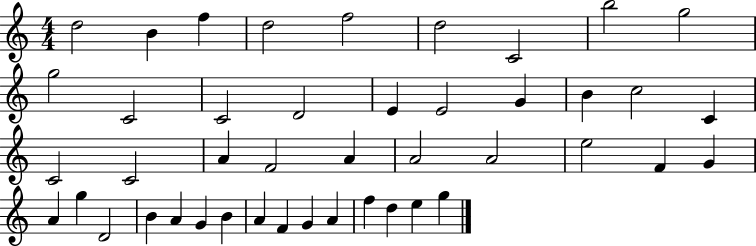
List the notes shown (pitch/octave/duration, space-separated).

D5/h B4/q F5/q D5/h F5/h D5/h C4/h B5/h G5/h G5/h C4/h C4/h D4/h E4/q E4/h G4/q B4/q C5/h C4/q C4/h C4/h A4/q F4/h A4/q A4/h A4/h E5/h F4/q G4/q A4/q G5/q D4/h B4/q A4/q G4/q B4/q A4/q F4/q G4/q A4/q F5/q D5/q E5/q G5/q